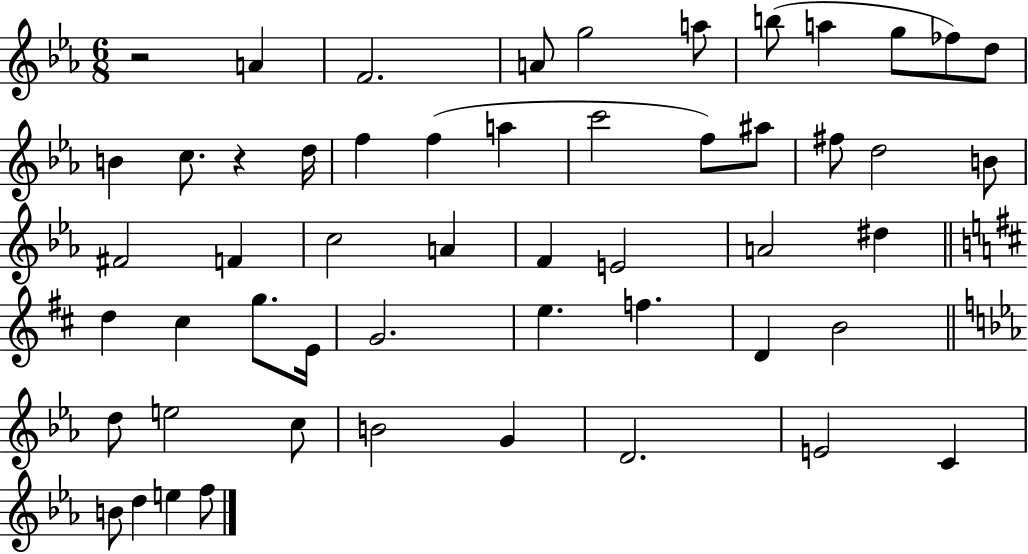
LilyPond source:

{
  \clef treble
  \numericTimeSignature
  \time 6/8
  \key ees \major
  r2 a'4 | f'2. | a'8 g''2 a''8 | b''8( a''4 g''8 fes''8) d''8 | \break b'4 c''8. r4 d''16 | f''4 f''4( a''4 | c'''2 f''8) ais''8 | fis''8 d''2 b'8 | \break fis'2 f'4 | c''2 a'4 | f'4 e'2 | a'2 dis''4 | \break \bar "||" \break \key d \major d''4 cis''4 g''8. e'16 | g'2. | e''4. f''4. | d'4 b'2 | \break \bar "||" \break \key ees \major d''8 e''2 c''8 | b'2 g'4 | d'2. | e'2 c'4 | \break b'8 d''4 e''4 f''8 | \bar "|."
}